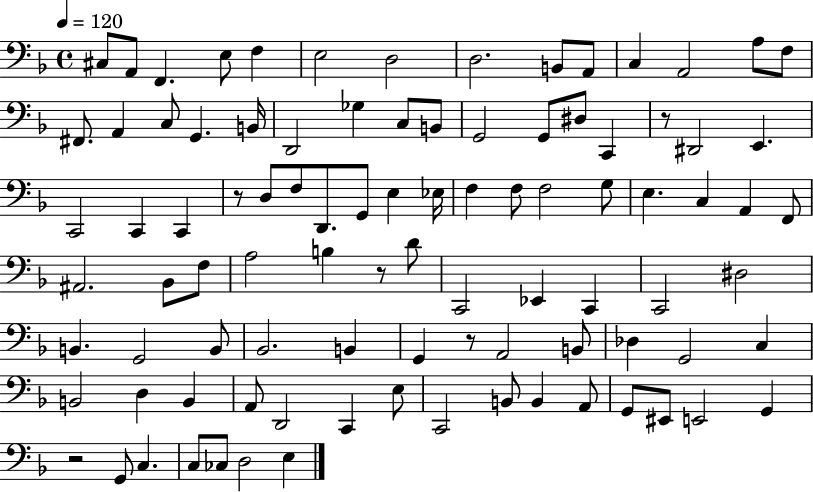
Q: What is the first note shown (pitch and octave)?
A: C#3